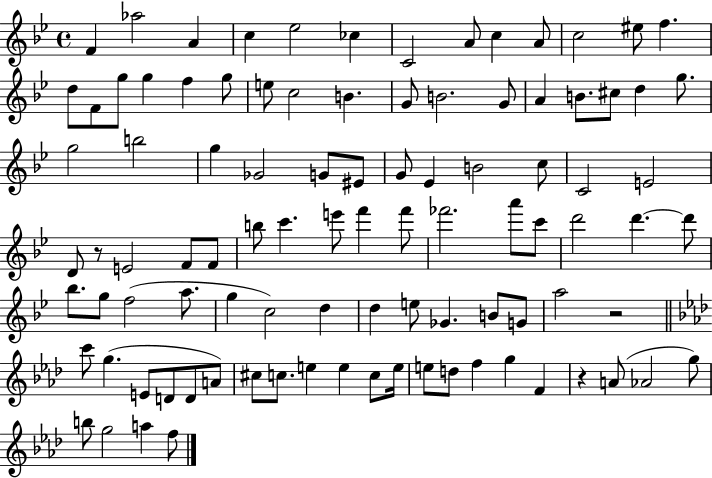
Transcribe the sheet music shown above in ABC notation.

X:1
T:
M:C
L:1/8
K:Bb
F2 _a4 =A2 | c2 e4 _c2 | C4 A c2 A | c4 ^e f3 |
d F g g2 f2 g | =e c4 =B3 | G =B6 G | A2 =B3/2 ^c d2 g3/2 |
g4 =b4 | g2 _G4 =G ^E | G E2 =B4 c | C4 =E4 |
D z =E4 F F | =b c'3 =e' f'2 f' | _f'6 a' c' | d'4 d'3- d' |
b3/2 g (f4 a3/2 | g2 c4) d2 | d2 =e _G3 =B =G | a4 z4 ||
K:Ab
c' (g3 =E =D =D =A) | ^c =c3/2 =e2 =e2 =c =e/2 | =e =d f2 g2 F2 | z2 (=A _A4 g) |
=b g4 =a2 f |]